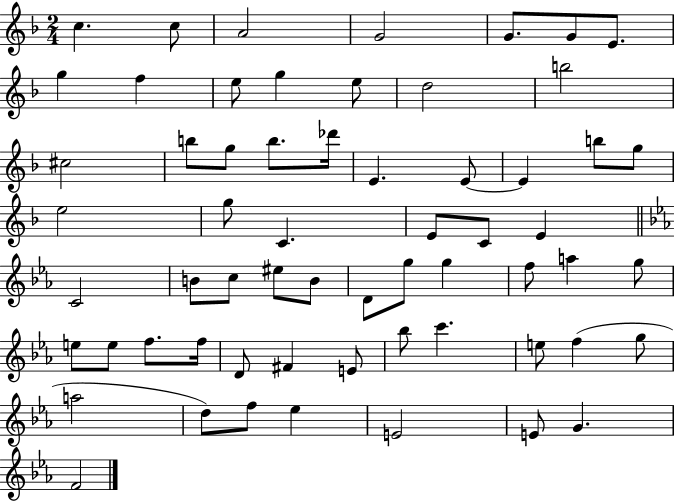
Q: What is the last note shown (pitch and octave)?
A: F4